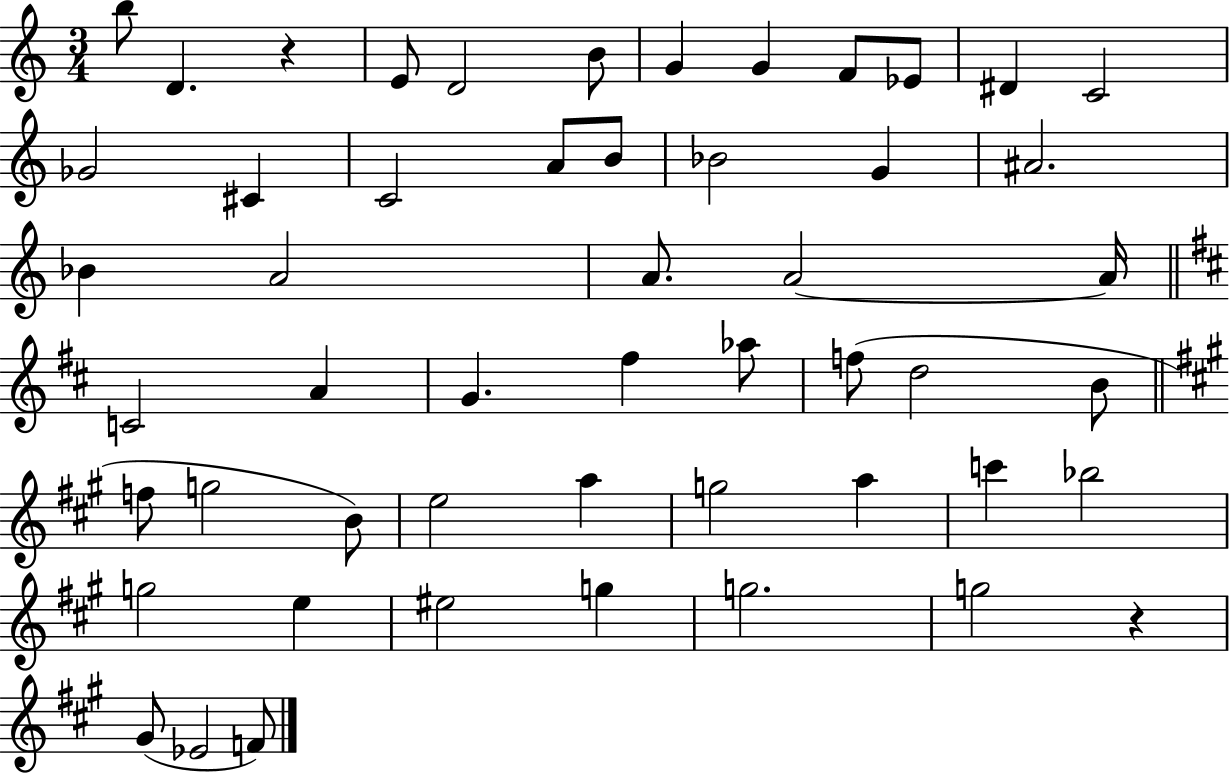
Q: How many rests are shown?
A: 2